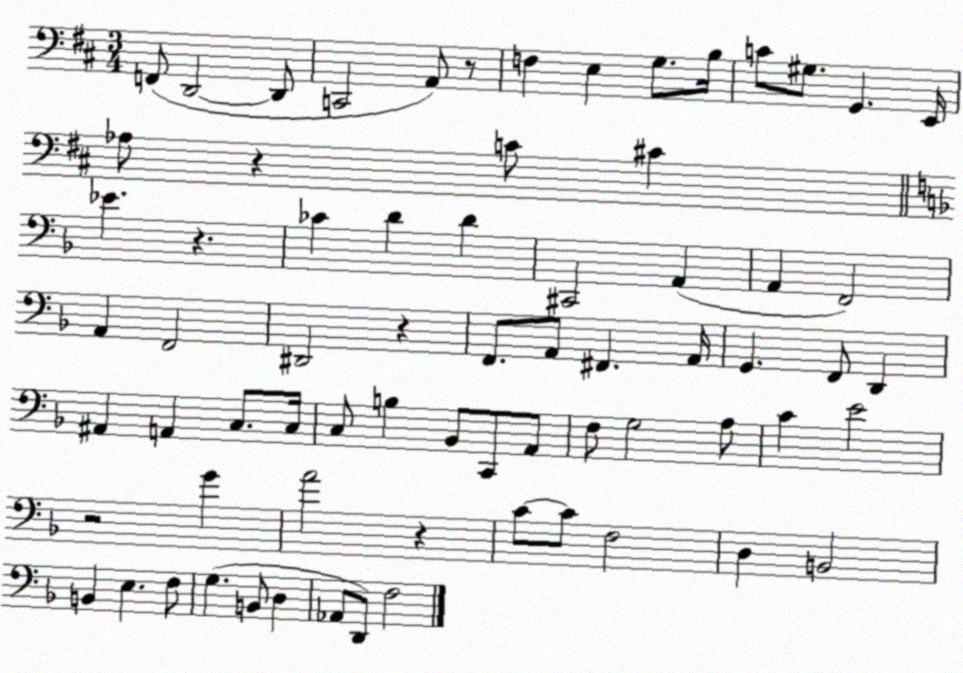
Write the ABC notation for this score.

X:1
T:
M:3/4
L:1/8
K:D clef=bass
(=F,, D,,4- D,, | =C,,4 A,,) z | =F,2 E,2 G,3/2 B,/2 | =C ^G,3/2 =G,,3 E,,/2 |
_A, z2 =C ^C2 ||
K:Dm clef=bass
_E3 z3 | _C2 D2 D2 | ^C,,4 (A,,2 | A,,2 F,,4) |
A,,2 F,,4 | ^D,,4 z2 | F,,3/2 A,, ^F,,3 A,,/2 | G,,3 F,, D,,2 |
^A,,2 =A,,2 C,3/2 C,/2 | C, =B,2 _B,, C,, A,, | F, G,4 A, | C2 E4 |
z4 G2 | A4 z2 | C- C F,4 | D,2 =B,,4 |
=B,,2 E,3 F, | (G,3 =B,, D,2 | _A,, D,,) F,4 |]